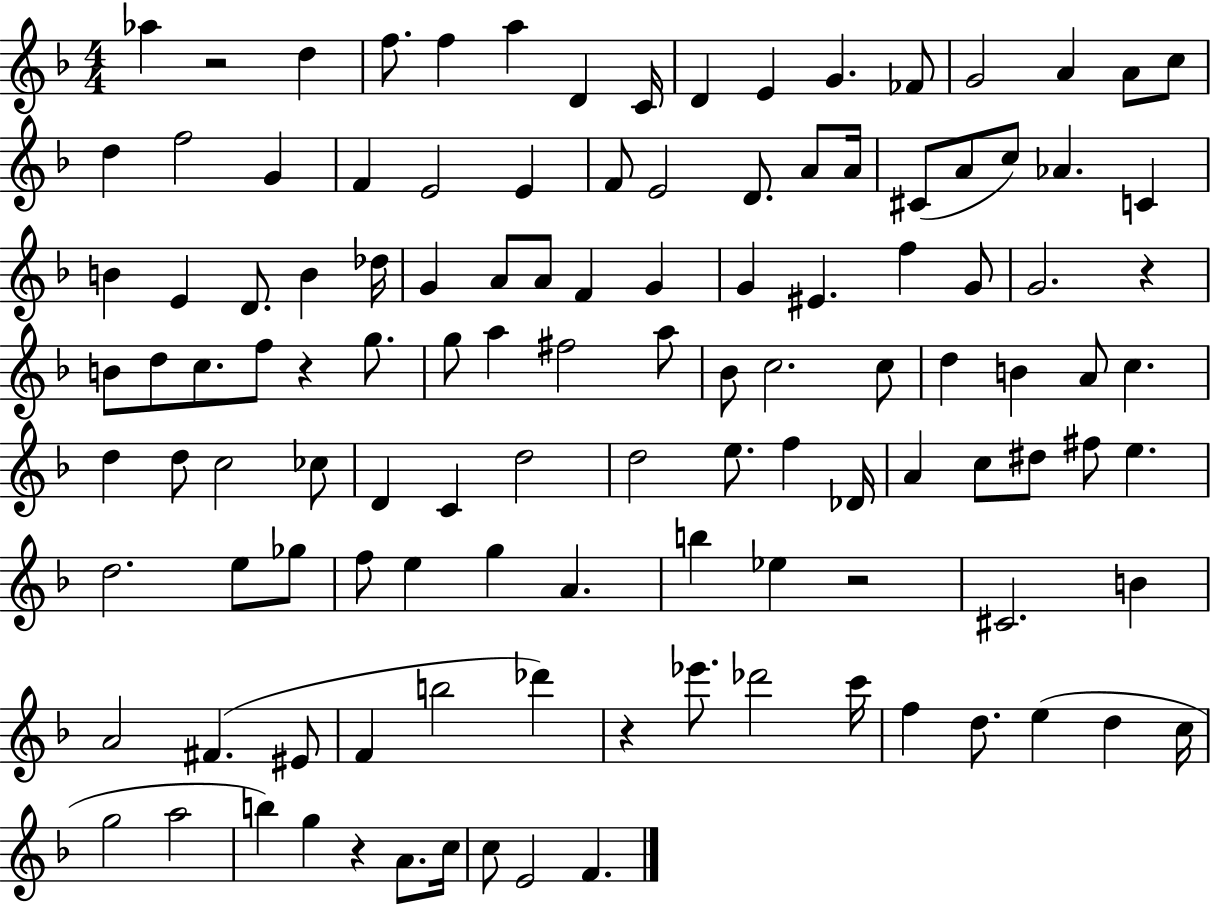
{
  \clef treble
  \numericTimeSignature
  \time 4/4
  \key f \major
  aes''4 r2 d''4 | f''8. f''4 a''4 d'4 c'16 | d'4 e'4 g'4. fes'8 | g'2 a'4 a'8 c''8 | \break d''4 f''2 g'4 | f'4 e'2 e'4 | f'8 e'2 d'8. a'8 a'16 | cis'8( a'8 c''8) aes'4. c'4 | \break b'4 e'4 d'8. b'4 des''16 | g'4 a'8 a'8 f'4 g'4 | g'4 eis'4. f''4 g'8 | g'2. r4 | \break b'8 d''8 c''8. f''8 r4 g''8. | g''8 a''4 fis''2 a''8 | bes'8 c''2. c''8 | d''4 b'4 a'8 c''4. | \break d''4 d''8 c''2 ces''8 | d'4 c'4 d''2 | d''2 e''8. f''4 des'16 | a'4 c''8 dis''8 fis''8 e''4. | \break d''2. e''8 ges''8 | f''8 e''4 g''4 a'4. | b''4 ees''4 r2 | cis'2. b'4 | \break a'2 fis'4.( eis'8 | f'4 b''2 des'''4) | r4 ees'''8. des'''2 c'''16 | f''4 d''8. e''4( d''4 c''16 | \break g''2 a''2 | b''4) g''4 r4 a'8. c''16 | c''8 e'2 f'4. | \bar "|."
}